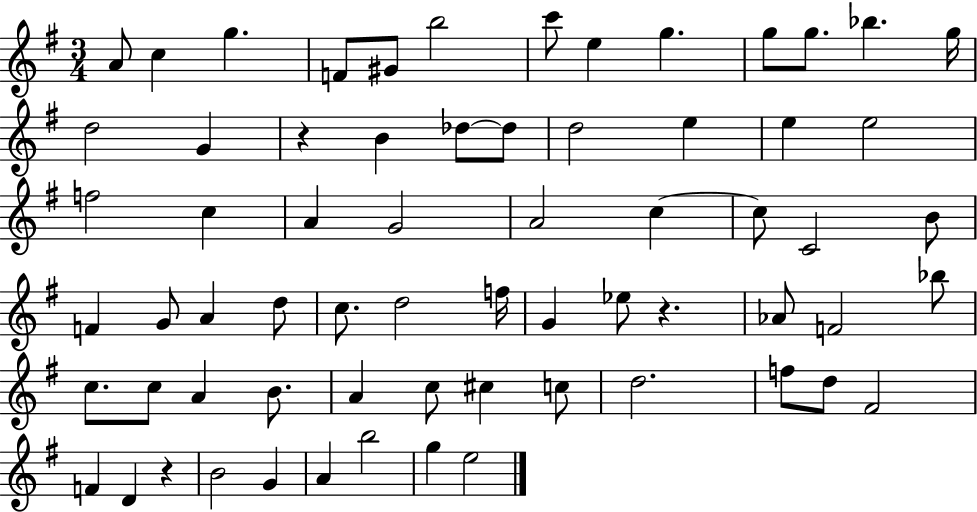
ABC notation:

X:1
T:
M:3/4
L:1/8
K:G
A c2 g3 | =F ^G b4 | c' e2 g3 | g g3/2 _b3 g/2 |
d4 G2 | z2 B2 _d- _d | d4 e2 | e2 e4 |
=f4 c2 | A2 G4 | A4 c2- | c C4 B |
=F2 G A2 d | c3/2 d4 =f/2 | G2 _e z3 | _A =F4 _b |
c3/2 c A2 B3/2 | A2 c ^c2 =c | d6 | =f d ^F4 |
=F2 D2 z2 | B4 G2 | A2 b4 | g2 e4 |]